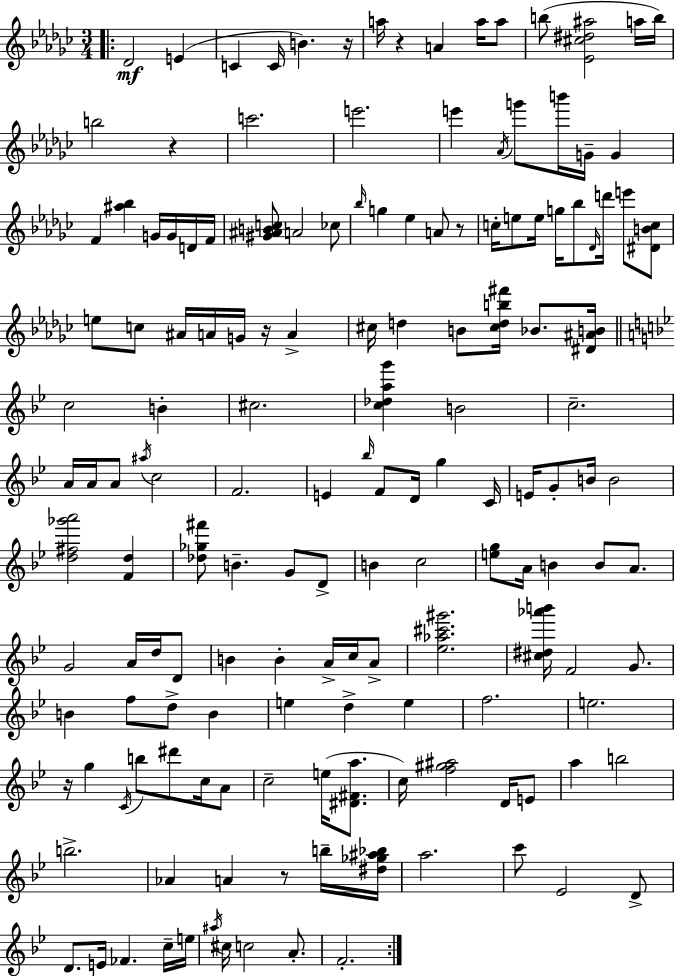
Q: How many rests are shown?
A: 7